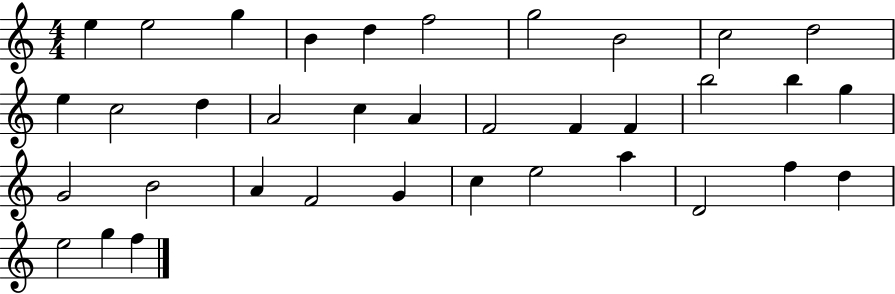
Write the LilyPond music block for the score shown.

{
  \clef treble
  \numericTimeSignature
  \time 4/4
  \key c \major
  e''4 e''2 g''4 | b'4 d''4 f''2 | g''2 b'2 | c''2 d''2 | \break e''4 c''2 d''4 | a'2 c''4 a'4 | f'2 f'4 f'4 | b''2 b''4 g''4 | \break g'2 b'2 | a'4 f'2 g'4 | c''4 e''2 a''4 | d'2 f''4 d''4 | \break e''2 g''4 f''4 | \bar "|."
}